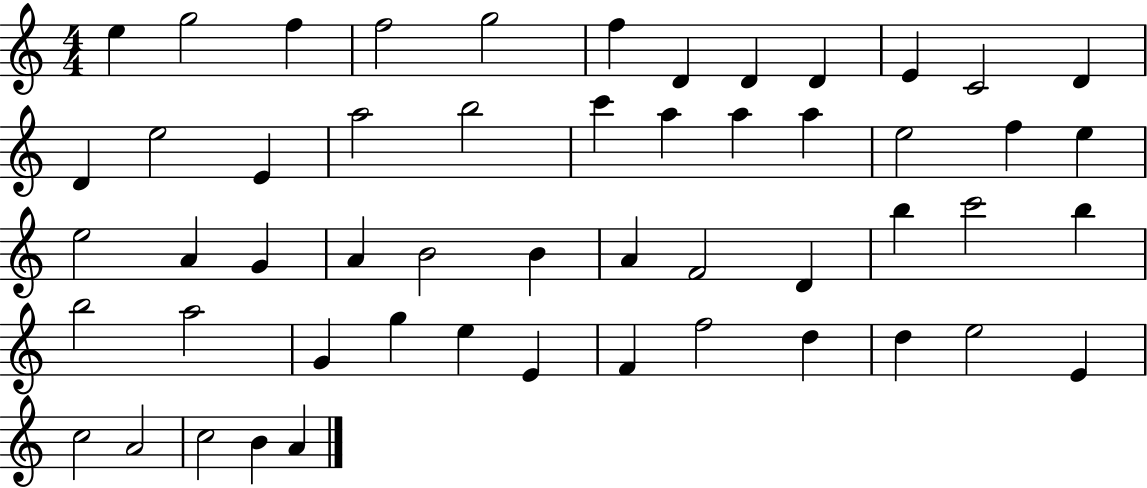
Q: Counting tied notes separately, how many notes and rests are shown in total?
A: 53